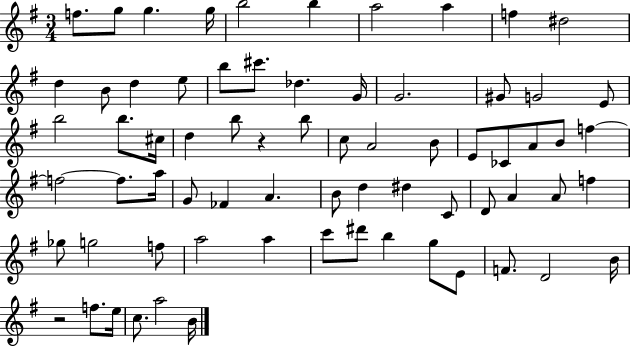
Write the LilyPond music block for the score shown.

{
  \clef treble
  \numericTimeSignature
  \time 3/4
  \key g \major
  f''8. g''8 g''4. g''16 | b''2 b''4 | a''2 a''4 | f''4 dis''2 | \break d''4 b'8 d''4 e''8 | b''8 cis'''8. des''4. g'16 | g'2. | gis'8 g'2 e'8 | \break b''2 b''8. cis''16 | d''4 b''8 r4 b''8 | c''8 a'2 b'8 | e'8 ces'8 a'8 b'8 f''4~ | \break f''2~ f''8. a''16 | g'8 fes'4 a'4. | b'8 d''4 dis''4 c'8 | d'8 a'4 a'8 f''4 | \break ges''8 g''2 f''8 | a''2 a''4 | c'''8 dis'''8 b''4 g''8 e'8 | f'8. d'2 b'16 | \break r2 f''8. e''16 | c''8. a''2 b'16 | \bar "|."
}